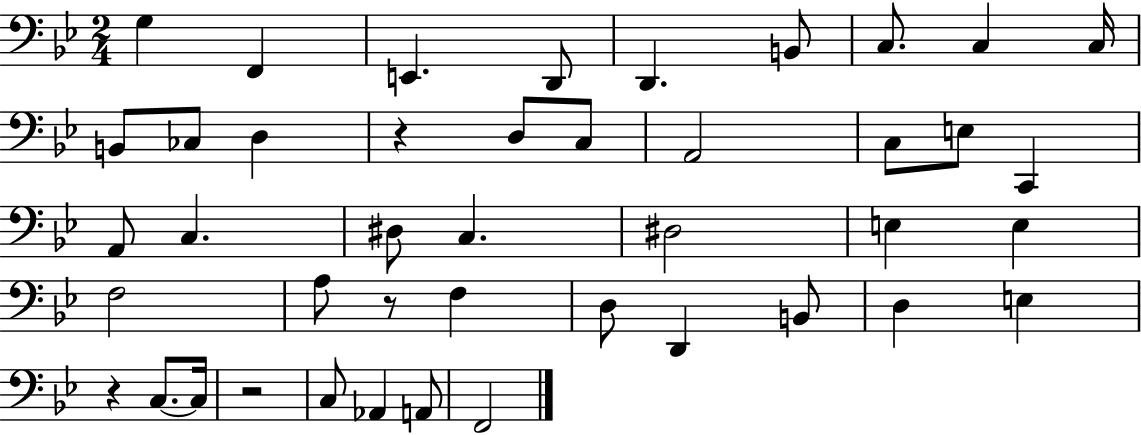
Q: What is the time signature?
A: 2/4